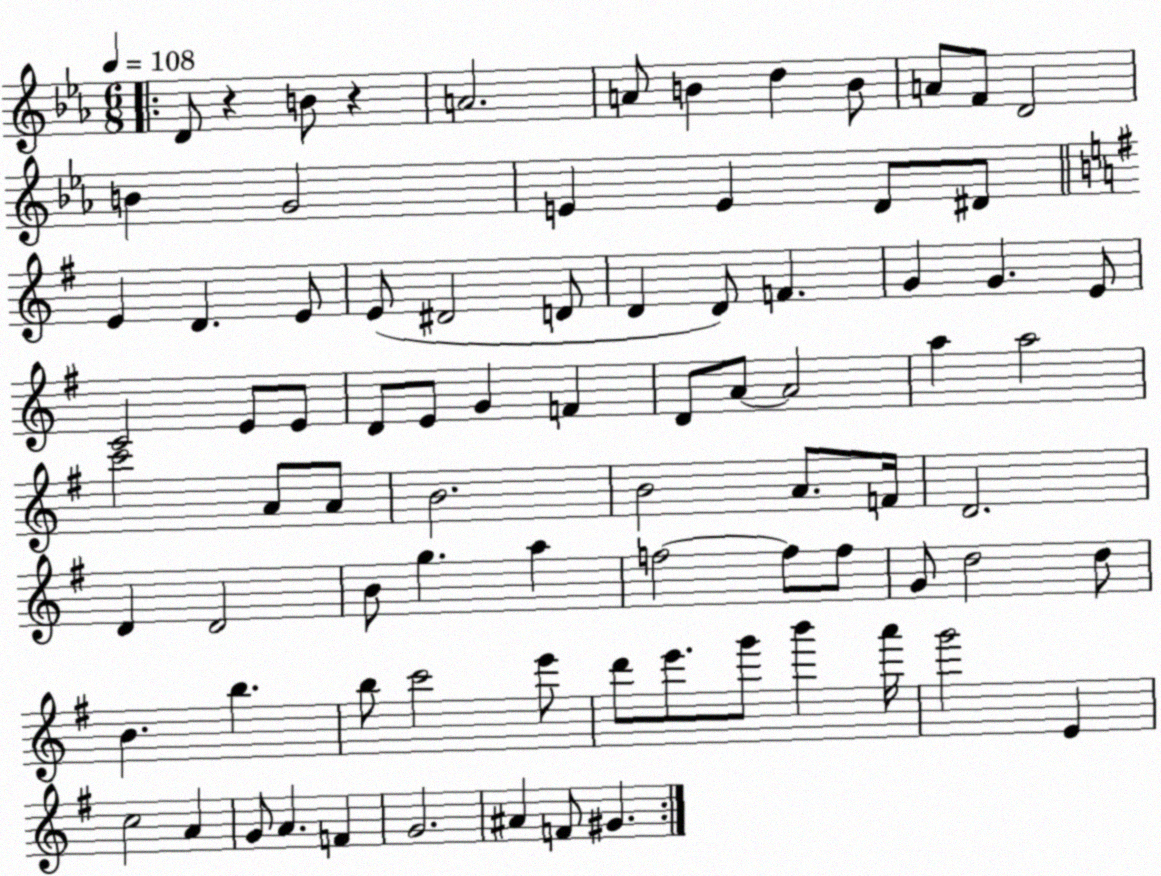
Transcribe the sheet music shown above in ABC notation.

X:1
T:
M:6/8
L:1/8
Q:1/4=108
K:Eb
|: D z2 =B z2 | =A6 | =A =B2 d2 =B | =A F D4 |
=B2 G4 | =E2 =E2 D ^D ||
K:Em
E2 D3 E | (E ^D4 =D | D2 D) =F3 | G2 G3 E |
C4 E E | D E G2 =F2 | D A- A4 | a2 a4 |
c'4 A A | B6 | B4 A3/2 =F/2 | D6 |
D2 D4 | B g3 a2 | =f4- =f =f | G d4 d |
B3 b3 | b c'4 e' | d' e'3/2 g' b'2 a'/2 | g'4 E2 |
c4 A2 | G A3 =F2 | G6 | ^A2 =F ^G3 :|